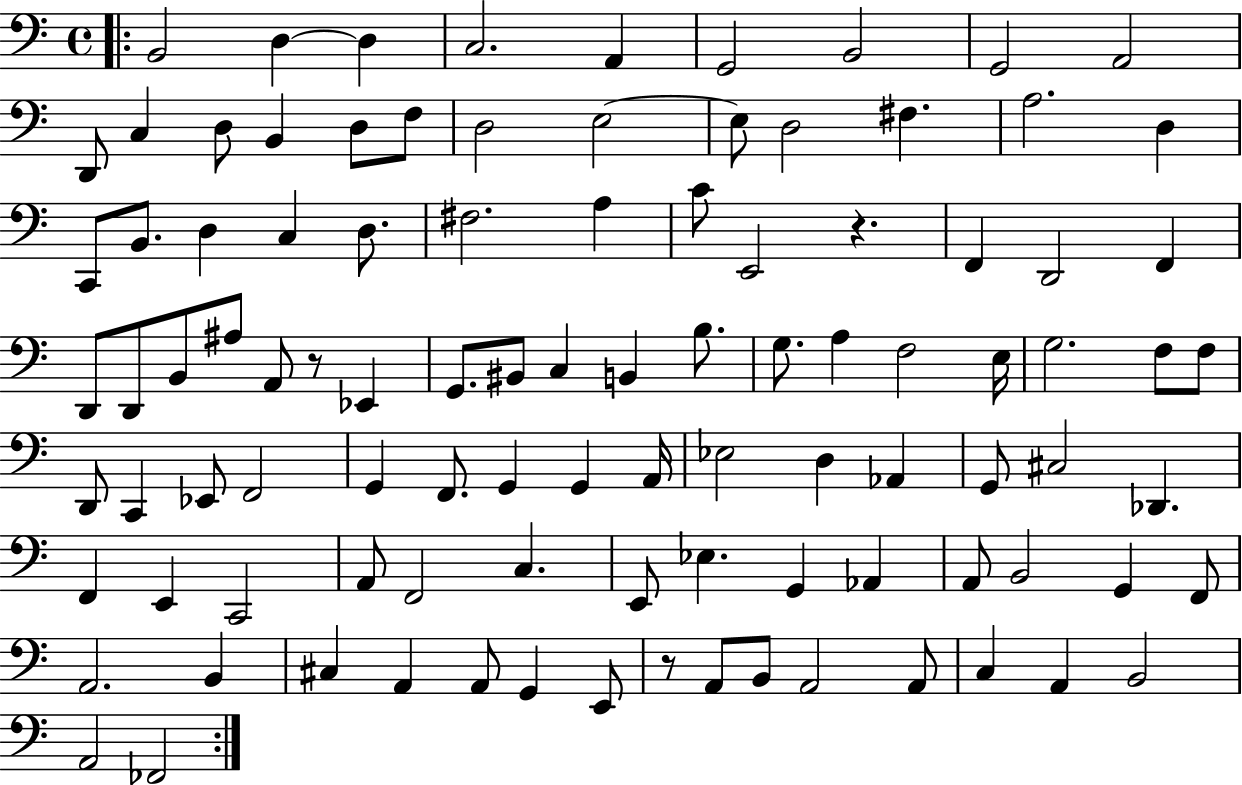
X:1
T:
M:C
L:1/8
K:C clef=bass
|: B,,4 D,2- D,2 | C,6 A,,2 | G,,4 B,,4 | G,,4 A,,4 |
D,, C,2 D, B,,2 D, F, | D,4 E,4- | E, D,4 ^F,3 | A,6 D,2 |
C,, B,,3/2 D,2 C,2 D,3/2 | ^F,6 A,2 | C E,,4 z3 | F,,2 D,,4 F,,2 |
D,, D,, B,, ^A, =A,, z _E,,2 | G,,3/2 ^B,, C,2 =B,,2 =B,3/2 | G,3/2 A,2 F,4 E,/2 | G,6 F, F, |
D,, C,,2 _E,, F,,4 | G,,2 F,,3/2 G,,2 G,,2 A,,/2 | _E,4 D,2 _A,,2 | G,, ^C,4 _D,,3 |
F,,2 E,,2 C,,4 | A,, F,,4 C,3 | E,, _E,3 G,,2 _A,,2 | A,, B,,4 G,,2 F,, |
A,,6 B,,2 | ^C,2 A,,2 A,, G,,2 E,, | z A,, B,, A,,4 A,, | C,2 A,,2 B,,4 |
A,,4 _F,,4 :|